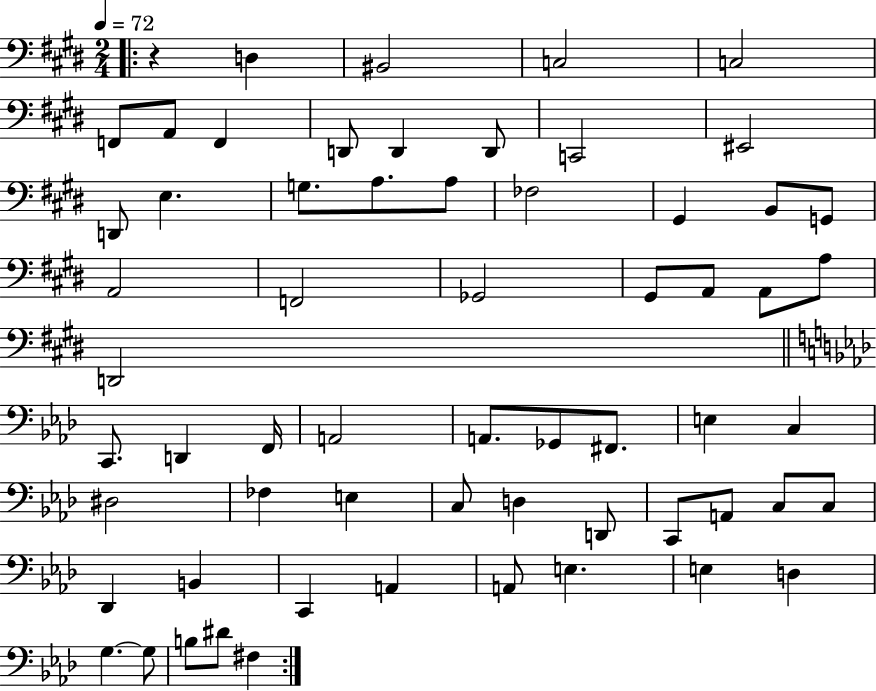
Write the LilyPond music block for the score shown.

{
  \clef bass
  \numericTimeSignature
  \time 2/4
  \key e \major
  \tempo 4 = 72
  \repeat volta 2 { \bar ".|:" r4 d4 | bis,2 | c2 | c2 | \break f,8 a,8 f,4 | d,8 d,4 d,8 | c,2 | eis,2 | \break d,8 e4. | g8. a8. a8 | fes2 | gis,4 b,8 g,8 | \break a,2 | f,2 | ges,2 | gis,8 a,8 a,8 a8 | \break d,2 | \bar "||" \break \key f \minor c,8. d,4 f,16 | a,2 | a,8. ges,8 fis,8. | e4 c4 | \break dis2 | fes4 e4 | c8 d4 d,8 | c,8 a,8 c8 c8 | \break des,4 b,4 | c,4 a,4 | a,8 e4. | e4 d4 | \break g4.~ g8 | b8 dis'8 fis4 | }
}